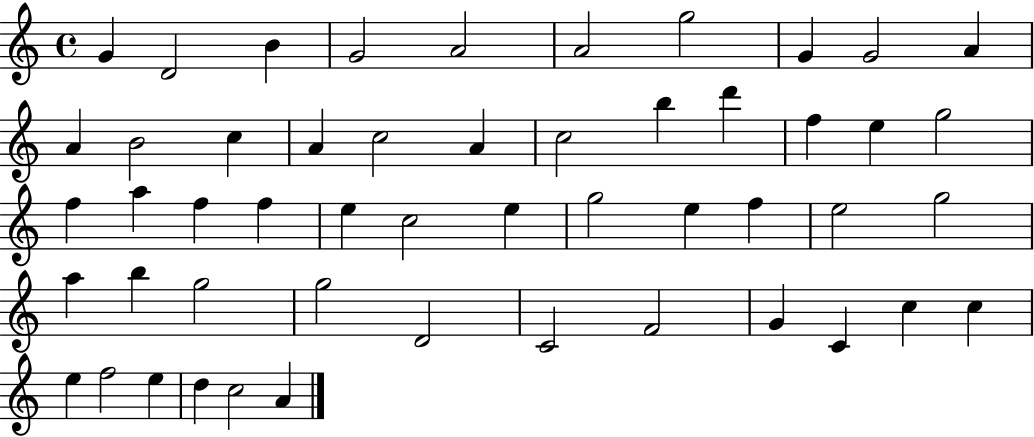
X:1
T:
M:C
L:1/8
K:C
G2 D4 B2 | G4 A4 | A4 g4 | G2 G4 A2 |
A2 B4 c2 | A2 c4 A2 | c4 b2 d'2 | f2 e2 g4 |
f2 a2 f2 f2 | e2 c4 e2 | g4 e2 f2 | e4 g4 |
a2 b2 g4 | g4 D4 | C4 F4 | G2 C2 c2 c2 |
e2 f4 e2 | d2 c4 A2 |]